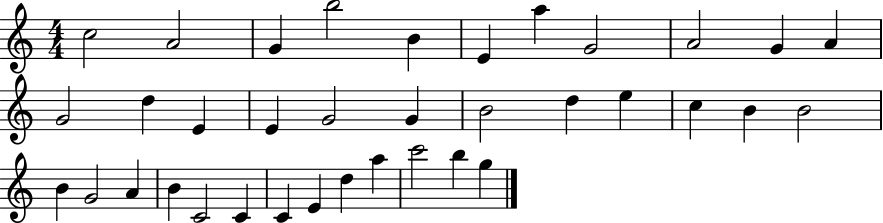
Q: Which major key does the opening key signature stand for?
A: C major